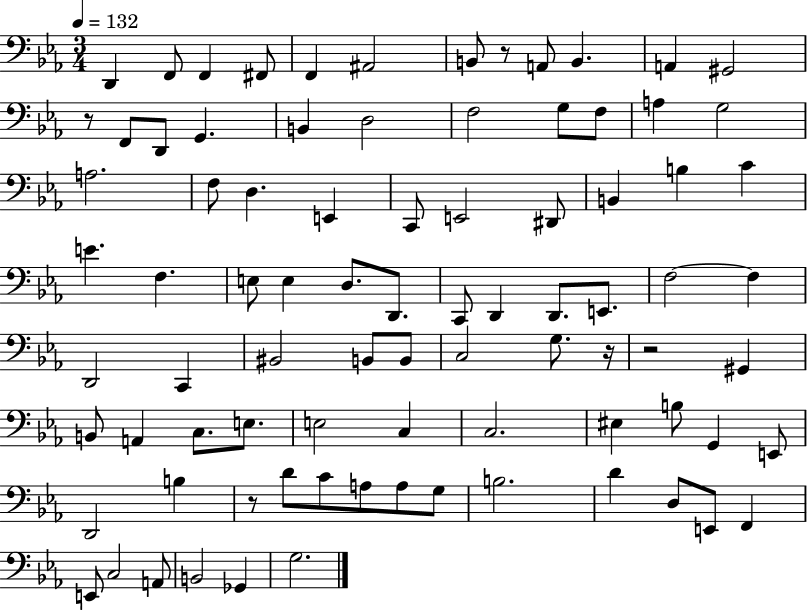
{
  \clef bass
  \numericTimeSignature
  \time 3/4
  \key ees \major
  \tempo 4 = 132
  d,4 f,8 f,4 fis,8 | f,4 ais,2 | b,8 r8 a,8 b,4. | a,4 gis,2 | \break r8 f,8 d,8 g,4. | b,4 d2 | f2 g8 f8 | a4 g2 | \break a2. | f8 d4. e,4 | c,8 e,2 dis,8 | b,4 b4 c'4 | \break e'4. f4. | e8 e4 d8. d,8. | c,8 d,4 d,8. e,8. | f2~ f4 | \break d,2 c,4 | bis,2 b,8 b,8 | c2 g8. r16 | r2 gis,4 | \break b,8 a,4 c8. e8. | e2 c4 | c2. | eis4 b8 g,4 e,8 | \break d,2 b4 | r8 d'8 c'8 a8 a8 g8 | b2. | d'4 d8 e,8 f,4 | \break e,8 c2 a,8 | b,2 ges,4 | g2. | \bar "|."
}